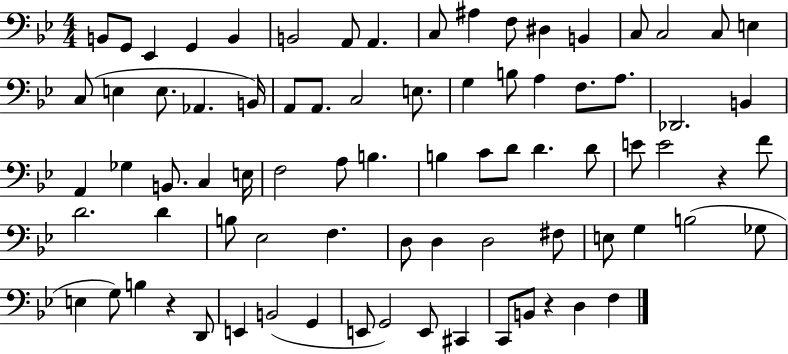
B2/e G2/e Eb2/q G2/q B2/q B2/h A2/e A2/q. C3/e A#3/q F3/e D#3/q B2/q C3/e C3/h C3/e E3/q C3/e E3/q E3/e. Ab2/q. B2/s A2/e A2/e. C3/h E3/e. G3/q B3/e A3/q F3/e. A3/e. Db2/h. B2/q A2/q Gb3/q B2/e. C3/q E3/s F3/h A3/e B3/q. B3/q C4/e D4/e D4/q. D4/e E4/e E4/h R/q F4/e D4/h. D4/q B3/e Eb3/h F3/q. D3/e D3/q D3/h F#3/e E3/e G3/q B3/h Gb3/e E3/q G3/e B3/q R/q D2/e E2/q B2/h G2/q E2/e G2/h E2/e C#2/q C2/e B2/e R/q D3/q F3/q